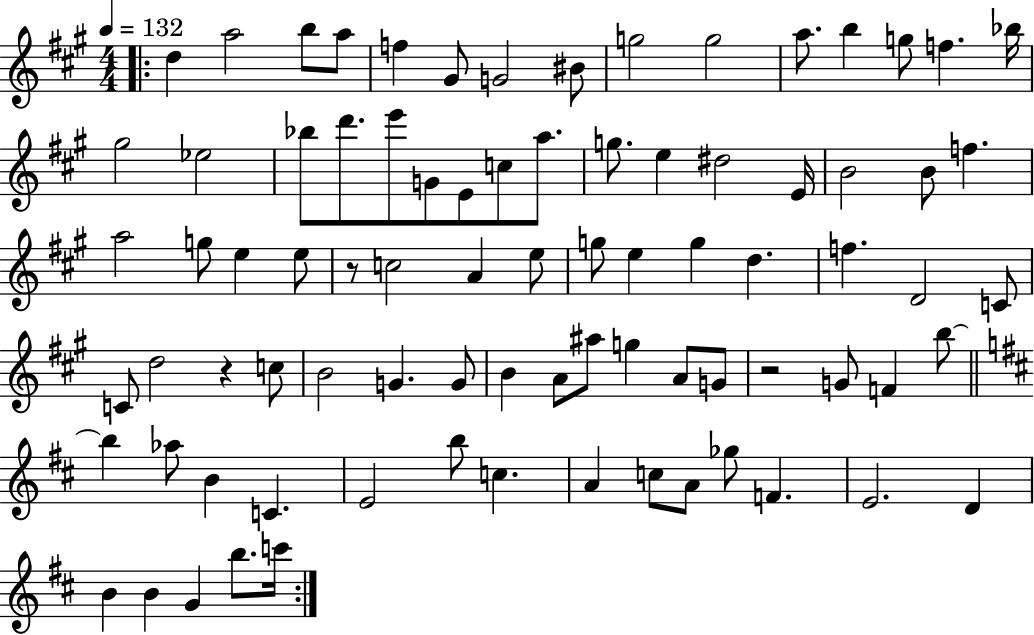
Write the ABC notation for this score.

X:1
T:
M:4/4
L:1/8
Q:1/4=132
K:A
|: d2 a4 b a | =f2 G =G4 ^B | =g4 =g4 | a3/2 b2 =g =f3 _b/2 |
g4 _e4 | _b d'3/2 e' =G E =c a3/2 | =g3/2 e2 ^d4 E/2 | B4 B =f3 |
a4 =g e2 e | z =c4 A2 e | =g e2 =g2 d3 | =f3 D4 =C |
=C d4 z2 =c | B4 =G3 =G | B2 A ^a =g2 =A =G | z4 =G =F2 b- ||
K:D
b2 _a B2 =C3 | E4 b =c3 | A2 =c A _g =F3 | E6 D2 |
B2 B2 G2 b3/2 =c'/2 :|